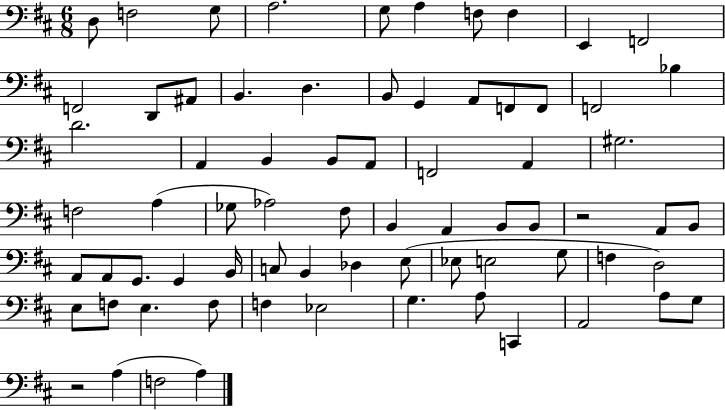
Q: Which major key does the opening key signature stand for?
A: D major